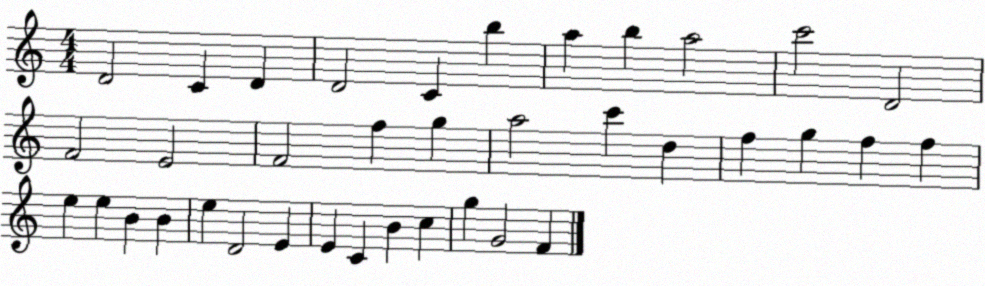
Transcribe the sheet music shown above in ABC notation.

X:1
T:
M:4/4
L:1/8
K:C
D4 C2 D2 | D4 C2 b2 | a2 b2 a4 | c'4 D4 |
F4 E4 | F4 f2 g2 | a4 c'2 d2 | f2 g2 f2 f2 |
e2 e2 B2 B2 | e2 D4 E2 | E2 C2 B2 c2 | g2 G4 F2 |]